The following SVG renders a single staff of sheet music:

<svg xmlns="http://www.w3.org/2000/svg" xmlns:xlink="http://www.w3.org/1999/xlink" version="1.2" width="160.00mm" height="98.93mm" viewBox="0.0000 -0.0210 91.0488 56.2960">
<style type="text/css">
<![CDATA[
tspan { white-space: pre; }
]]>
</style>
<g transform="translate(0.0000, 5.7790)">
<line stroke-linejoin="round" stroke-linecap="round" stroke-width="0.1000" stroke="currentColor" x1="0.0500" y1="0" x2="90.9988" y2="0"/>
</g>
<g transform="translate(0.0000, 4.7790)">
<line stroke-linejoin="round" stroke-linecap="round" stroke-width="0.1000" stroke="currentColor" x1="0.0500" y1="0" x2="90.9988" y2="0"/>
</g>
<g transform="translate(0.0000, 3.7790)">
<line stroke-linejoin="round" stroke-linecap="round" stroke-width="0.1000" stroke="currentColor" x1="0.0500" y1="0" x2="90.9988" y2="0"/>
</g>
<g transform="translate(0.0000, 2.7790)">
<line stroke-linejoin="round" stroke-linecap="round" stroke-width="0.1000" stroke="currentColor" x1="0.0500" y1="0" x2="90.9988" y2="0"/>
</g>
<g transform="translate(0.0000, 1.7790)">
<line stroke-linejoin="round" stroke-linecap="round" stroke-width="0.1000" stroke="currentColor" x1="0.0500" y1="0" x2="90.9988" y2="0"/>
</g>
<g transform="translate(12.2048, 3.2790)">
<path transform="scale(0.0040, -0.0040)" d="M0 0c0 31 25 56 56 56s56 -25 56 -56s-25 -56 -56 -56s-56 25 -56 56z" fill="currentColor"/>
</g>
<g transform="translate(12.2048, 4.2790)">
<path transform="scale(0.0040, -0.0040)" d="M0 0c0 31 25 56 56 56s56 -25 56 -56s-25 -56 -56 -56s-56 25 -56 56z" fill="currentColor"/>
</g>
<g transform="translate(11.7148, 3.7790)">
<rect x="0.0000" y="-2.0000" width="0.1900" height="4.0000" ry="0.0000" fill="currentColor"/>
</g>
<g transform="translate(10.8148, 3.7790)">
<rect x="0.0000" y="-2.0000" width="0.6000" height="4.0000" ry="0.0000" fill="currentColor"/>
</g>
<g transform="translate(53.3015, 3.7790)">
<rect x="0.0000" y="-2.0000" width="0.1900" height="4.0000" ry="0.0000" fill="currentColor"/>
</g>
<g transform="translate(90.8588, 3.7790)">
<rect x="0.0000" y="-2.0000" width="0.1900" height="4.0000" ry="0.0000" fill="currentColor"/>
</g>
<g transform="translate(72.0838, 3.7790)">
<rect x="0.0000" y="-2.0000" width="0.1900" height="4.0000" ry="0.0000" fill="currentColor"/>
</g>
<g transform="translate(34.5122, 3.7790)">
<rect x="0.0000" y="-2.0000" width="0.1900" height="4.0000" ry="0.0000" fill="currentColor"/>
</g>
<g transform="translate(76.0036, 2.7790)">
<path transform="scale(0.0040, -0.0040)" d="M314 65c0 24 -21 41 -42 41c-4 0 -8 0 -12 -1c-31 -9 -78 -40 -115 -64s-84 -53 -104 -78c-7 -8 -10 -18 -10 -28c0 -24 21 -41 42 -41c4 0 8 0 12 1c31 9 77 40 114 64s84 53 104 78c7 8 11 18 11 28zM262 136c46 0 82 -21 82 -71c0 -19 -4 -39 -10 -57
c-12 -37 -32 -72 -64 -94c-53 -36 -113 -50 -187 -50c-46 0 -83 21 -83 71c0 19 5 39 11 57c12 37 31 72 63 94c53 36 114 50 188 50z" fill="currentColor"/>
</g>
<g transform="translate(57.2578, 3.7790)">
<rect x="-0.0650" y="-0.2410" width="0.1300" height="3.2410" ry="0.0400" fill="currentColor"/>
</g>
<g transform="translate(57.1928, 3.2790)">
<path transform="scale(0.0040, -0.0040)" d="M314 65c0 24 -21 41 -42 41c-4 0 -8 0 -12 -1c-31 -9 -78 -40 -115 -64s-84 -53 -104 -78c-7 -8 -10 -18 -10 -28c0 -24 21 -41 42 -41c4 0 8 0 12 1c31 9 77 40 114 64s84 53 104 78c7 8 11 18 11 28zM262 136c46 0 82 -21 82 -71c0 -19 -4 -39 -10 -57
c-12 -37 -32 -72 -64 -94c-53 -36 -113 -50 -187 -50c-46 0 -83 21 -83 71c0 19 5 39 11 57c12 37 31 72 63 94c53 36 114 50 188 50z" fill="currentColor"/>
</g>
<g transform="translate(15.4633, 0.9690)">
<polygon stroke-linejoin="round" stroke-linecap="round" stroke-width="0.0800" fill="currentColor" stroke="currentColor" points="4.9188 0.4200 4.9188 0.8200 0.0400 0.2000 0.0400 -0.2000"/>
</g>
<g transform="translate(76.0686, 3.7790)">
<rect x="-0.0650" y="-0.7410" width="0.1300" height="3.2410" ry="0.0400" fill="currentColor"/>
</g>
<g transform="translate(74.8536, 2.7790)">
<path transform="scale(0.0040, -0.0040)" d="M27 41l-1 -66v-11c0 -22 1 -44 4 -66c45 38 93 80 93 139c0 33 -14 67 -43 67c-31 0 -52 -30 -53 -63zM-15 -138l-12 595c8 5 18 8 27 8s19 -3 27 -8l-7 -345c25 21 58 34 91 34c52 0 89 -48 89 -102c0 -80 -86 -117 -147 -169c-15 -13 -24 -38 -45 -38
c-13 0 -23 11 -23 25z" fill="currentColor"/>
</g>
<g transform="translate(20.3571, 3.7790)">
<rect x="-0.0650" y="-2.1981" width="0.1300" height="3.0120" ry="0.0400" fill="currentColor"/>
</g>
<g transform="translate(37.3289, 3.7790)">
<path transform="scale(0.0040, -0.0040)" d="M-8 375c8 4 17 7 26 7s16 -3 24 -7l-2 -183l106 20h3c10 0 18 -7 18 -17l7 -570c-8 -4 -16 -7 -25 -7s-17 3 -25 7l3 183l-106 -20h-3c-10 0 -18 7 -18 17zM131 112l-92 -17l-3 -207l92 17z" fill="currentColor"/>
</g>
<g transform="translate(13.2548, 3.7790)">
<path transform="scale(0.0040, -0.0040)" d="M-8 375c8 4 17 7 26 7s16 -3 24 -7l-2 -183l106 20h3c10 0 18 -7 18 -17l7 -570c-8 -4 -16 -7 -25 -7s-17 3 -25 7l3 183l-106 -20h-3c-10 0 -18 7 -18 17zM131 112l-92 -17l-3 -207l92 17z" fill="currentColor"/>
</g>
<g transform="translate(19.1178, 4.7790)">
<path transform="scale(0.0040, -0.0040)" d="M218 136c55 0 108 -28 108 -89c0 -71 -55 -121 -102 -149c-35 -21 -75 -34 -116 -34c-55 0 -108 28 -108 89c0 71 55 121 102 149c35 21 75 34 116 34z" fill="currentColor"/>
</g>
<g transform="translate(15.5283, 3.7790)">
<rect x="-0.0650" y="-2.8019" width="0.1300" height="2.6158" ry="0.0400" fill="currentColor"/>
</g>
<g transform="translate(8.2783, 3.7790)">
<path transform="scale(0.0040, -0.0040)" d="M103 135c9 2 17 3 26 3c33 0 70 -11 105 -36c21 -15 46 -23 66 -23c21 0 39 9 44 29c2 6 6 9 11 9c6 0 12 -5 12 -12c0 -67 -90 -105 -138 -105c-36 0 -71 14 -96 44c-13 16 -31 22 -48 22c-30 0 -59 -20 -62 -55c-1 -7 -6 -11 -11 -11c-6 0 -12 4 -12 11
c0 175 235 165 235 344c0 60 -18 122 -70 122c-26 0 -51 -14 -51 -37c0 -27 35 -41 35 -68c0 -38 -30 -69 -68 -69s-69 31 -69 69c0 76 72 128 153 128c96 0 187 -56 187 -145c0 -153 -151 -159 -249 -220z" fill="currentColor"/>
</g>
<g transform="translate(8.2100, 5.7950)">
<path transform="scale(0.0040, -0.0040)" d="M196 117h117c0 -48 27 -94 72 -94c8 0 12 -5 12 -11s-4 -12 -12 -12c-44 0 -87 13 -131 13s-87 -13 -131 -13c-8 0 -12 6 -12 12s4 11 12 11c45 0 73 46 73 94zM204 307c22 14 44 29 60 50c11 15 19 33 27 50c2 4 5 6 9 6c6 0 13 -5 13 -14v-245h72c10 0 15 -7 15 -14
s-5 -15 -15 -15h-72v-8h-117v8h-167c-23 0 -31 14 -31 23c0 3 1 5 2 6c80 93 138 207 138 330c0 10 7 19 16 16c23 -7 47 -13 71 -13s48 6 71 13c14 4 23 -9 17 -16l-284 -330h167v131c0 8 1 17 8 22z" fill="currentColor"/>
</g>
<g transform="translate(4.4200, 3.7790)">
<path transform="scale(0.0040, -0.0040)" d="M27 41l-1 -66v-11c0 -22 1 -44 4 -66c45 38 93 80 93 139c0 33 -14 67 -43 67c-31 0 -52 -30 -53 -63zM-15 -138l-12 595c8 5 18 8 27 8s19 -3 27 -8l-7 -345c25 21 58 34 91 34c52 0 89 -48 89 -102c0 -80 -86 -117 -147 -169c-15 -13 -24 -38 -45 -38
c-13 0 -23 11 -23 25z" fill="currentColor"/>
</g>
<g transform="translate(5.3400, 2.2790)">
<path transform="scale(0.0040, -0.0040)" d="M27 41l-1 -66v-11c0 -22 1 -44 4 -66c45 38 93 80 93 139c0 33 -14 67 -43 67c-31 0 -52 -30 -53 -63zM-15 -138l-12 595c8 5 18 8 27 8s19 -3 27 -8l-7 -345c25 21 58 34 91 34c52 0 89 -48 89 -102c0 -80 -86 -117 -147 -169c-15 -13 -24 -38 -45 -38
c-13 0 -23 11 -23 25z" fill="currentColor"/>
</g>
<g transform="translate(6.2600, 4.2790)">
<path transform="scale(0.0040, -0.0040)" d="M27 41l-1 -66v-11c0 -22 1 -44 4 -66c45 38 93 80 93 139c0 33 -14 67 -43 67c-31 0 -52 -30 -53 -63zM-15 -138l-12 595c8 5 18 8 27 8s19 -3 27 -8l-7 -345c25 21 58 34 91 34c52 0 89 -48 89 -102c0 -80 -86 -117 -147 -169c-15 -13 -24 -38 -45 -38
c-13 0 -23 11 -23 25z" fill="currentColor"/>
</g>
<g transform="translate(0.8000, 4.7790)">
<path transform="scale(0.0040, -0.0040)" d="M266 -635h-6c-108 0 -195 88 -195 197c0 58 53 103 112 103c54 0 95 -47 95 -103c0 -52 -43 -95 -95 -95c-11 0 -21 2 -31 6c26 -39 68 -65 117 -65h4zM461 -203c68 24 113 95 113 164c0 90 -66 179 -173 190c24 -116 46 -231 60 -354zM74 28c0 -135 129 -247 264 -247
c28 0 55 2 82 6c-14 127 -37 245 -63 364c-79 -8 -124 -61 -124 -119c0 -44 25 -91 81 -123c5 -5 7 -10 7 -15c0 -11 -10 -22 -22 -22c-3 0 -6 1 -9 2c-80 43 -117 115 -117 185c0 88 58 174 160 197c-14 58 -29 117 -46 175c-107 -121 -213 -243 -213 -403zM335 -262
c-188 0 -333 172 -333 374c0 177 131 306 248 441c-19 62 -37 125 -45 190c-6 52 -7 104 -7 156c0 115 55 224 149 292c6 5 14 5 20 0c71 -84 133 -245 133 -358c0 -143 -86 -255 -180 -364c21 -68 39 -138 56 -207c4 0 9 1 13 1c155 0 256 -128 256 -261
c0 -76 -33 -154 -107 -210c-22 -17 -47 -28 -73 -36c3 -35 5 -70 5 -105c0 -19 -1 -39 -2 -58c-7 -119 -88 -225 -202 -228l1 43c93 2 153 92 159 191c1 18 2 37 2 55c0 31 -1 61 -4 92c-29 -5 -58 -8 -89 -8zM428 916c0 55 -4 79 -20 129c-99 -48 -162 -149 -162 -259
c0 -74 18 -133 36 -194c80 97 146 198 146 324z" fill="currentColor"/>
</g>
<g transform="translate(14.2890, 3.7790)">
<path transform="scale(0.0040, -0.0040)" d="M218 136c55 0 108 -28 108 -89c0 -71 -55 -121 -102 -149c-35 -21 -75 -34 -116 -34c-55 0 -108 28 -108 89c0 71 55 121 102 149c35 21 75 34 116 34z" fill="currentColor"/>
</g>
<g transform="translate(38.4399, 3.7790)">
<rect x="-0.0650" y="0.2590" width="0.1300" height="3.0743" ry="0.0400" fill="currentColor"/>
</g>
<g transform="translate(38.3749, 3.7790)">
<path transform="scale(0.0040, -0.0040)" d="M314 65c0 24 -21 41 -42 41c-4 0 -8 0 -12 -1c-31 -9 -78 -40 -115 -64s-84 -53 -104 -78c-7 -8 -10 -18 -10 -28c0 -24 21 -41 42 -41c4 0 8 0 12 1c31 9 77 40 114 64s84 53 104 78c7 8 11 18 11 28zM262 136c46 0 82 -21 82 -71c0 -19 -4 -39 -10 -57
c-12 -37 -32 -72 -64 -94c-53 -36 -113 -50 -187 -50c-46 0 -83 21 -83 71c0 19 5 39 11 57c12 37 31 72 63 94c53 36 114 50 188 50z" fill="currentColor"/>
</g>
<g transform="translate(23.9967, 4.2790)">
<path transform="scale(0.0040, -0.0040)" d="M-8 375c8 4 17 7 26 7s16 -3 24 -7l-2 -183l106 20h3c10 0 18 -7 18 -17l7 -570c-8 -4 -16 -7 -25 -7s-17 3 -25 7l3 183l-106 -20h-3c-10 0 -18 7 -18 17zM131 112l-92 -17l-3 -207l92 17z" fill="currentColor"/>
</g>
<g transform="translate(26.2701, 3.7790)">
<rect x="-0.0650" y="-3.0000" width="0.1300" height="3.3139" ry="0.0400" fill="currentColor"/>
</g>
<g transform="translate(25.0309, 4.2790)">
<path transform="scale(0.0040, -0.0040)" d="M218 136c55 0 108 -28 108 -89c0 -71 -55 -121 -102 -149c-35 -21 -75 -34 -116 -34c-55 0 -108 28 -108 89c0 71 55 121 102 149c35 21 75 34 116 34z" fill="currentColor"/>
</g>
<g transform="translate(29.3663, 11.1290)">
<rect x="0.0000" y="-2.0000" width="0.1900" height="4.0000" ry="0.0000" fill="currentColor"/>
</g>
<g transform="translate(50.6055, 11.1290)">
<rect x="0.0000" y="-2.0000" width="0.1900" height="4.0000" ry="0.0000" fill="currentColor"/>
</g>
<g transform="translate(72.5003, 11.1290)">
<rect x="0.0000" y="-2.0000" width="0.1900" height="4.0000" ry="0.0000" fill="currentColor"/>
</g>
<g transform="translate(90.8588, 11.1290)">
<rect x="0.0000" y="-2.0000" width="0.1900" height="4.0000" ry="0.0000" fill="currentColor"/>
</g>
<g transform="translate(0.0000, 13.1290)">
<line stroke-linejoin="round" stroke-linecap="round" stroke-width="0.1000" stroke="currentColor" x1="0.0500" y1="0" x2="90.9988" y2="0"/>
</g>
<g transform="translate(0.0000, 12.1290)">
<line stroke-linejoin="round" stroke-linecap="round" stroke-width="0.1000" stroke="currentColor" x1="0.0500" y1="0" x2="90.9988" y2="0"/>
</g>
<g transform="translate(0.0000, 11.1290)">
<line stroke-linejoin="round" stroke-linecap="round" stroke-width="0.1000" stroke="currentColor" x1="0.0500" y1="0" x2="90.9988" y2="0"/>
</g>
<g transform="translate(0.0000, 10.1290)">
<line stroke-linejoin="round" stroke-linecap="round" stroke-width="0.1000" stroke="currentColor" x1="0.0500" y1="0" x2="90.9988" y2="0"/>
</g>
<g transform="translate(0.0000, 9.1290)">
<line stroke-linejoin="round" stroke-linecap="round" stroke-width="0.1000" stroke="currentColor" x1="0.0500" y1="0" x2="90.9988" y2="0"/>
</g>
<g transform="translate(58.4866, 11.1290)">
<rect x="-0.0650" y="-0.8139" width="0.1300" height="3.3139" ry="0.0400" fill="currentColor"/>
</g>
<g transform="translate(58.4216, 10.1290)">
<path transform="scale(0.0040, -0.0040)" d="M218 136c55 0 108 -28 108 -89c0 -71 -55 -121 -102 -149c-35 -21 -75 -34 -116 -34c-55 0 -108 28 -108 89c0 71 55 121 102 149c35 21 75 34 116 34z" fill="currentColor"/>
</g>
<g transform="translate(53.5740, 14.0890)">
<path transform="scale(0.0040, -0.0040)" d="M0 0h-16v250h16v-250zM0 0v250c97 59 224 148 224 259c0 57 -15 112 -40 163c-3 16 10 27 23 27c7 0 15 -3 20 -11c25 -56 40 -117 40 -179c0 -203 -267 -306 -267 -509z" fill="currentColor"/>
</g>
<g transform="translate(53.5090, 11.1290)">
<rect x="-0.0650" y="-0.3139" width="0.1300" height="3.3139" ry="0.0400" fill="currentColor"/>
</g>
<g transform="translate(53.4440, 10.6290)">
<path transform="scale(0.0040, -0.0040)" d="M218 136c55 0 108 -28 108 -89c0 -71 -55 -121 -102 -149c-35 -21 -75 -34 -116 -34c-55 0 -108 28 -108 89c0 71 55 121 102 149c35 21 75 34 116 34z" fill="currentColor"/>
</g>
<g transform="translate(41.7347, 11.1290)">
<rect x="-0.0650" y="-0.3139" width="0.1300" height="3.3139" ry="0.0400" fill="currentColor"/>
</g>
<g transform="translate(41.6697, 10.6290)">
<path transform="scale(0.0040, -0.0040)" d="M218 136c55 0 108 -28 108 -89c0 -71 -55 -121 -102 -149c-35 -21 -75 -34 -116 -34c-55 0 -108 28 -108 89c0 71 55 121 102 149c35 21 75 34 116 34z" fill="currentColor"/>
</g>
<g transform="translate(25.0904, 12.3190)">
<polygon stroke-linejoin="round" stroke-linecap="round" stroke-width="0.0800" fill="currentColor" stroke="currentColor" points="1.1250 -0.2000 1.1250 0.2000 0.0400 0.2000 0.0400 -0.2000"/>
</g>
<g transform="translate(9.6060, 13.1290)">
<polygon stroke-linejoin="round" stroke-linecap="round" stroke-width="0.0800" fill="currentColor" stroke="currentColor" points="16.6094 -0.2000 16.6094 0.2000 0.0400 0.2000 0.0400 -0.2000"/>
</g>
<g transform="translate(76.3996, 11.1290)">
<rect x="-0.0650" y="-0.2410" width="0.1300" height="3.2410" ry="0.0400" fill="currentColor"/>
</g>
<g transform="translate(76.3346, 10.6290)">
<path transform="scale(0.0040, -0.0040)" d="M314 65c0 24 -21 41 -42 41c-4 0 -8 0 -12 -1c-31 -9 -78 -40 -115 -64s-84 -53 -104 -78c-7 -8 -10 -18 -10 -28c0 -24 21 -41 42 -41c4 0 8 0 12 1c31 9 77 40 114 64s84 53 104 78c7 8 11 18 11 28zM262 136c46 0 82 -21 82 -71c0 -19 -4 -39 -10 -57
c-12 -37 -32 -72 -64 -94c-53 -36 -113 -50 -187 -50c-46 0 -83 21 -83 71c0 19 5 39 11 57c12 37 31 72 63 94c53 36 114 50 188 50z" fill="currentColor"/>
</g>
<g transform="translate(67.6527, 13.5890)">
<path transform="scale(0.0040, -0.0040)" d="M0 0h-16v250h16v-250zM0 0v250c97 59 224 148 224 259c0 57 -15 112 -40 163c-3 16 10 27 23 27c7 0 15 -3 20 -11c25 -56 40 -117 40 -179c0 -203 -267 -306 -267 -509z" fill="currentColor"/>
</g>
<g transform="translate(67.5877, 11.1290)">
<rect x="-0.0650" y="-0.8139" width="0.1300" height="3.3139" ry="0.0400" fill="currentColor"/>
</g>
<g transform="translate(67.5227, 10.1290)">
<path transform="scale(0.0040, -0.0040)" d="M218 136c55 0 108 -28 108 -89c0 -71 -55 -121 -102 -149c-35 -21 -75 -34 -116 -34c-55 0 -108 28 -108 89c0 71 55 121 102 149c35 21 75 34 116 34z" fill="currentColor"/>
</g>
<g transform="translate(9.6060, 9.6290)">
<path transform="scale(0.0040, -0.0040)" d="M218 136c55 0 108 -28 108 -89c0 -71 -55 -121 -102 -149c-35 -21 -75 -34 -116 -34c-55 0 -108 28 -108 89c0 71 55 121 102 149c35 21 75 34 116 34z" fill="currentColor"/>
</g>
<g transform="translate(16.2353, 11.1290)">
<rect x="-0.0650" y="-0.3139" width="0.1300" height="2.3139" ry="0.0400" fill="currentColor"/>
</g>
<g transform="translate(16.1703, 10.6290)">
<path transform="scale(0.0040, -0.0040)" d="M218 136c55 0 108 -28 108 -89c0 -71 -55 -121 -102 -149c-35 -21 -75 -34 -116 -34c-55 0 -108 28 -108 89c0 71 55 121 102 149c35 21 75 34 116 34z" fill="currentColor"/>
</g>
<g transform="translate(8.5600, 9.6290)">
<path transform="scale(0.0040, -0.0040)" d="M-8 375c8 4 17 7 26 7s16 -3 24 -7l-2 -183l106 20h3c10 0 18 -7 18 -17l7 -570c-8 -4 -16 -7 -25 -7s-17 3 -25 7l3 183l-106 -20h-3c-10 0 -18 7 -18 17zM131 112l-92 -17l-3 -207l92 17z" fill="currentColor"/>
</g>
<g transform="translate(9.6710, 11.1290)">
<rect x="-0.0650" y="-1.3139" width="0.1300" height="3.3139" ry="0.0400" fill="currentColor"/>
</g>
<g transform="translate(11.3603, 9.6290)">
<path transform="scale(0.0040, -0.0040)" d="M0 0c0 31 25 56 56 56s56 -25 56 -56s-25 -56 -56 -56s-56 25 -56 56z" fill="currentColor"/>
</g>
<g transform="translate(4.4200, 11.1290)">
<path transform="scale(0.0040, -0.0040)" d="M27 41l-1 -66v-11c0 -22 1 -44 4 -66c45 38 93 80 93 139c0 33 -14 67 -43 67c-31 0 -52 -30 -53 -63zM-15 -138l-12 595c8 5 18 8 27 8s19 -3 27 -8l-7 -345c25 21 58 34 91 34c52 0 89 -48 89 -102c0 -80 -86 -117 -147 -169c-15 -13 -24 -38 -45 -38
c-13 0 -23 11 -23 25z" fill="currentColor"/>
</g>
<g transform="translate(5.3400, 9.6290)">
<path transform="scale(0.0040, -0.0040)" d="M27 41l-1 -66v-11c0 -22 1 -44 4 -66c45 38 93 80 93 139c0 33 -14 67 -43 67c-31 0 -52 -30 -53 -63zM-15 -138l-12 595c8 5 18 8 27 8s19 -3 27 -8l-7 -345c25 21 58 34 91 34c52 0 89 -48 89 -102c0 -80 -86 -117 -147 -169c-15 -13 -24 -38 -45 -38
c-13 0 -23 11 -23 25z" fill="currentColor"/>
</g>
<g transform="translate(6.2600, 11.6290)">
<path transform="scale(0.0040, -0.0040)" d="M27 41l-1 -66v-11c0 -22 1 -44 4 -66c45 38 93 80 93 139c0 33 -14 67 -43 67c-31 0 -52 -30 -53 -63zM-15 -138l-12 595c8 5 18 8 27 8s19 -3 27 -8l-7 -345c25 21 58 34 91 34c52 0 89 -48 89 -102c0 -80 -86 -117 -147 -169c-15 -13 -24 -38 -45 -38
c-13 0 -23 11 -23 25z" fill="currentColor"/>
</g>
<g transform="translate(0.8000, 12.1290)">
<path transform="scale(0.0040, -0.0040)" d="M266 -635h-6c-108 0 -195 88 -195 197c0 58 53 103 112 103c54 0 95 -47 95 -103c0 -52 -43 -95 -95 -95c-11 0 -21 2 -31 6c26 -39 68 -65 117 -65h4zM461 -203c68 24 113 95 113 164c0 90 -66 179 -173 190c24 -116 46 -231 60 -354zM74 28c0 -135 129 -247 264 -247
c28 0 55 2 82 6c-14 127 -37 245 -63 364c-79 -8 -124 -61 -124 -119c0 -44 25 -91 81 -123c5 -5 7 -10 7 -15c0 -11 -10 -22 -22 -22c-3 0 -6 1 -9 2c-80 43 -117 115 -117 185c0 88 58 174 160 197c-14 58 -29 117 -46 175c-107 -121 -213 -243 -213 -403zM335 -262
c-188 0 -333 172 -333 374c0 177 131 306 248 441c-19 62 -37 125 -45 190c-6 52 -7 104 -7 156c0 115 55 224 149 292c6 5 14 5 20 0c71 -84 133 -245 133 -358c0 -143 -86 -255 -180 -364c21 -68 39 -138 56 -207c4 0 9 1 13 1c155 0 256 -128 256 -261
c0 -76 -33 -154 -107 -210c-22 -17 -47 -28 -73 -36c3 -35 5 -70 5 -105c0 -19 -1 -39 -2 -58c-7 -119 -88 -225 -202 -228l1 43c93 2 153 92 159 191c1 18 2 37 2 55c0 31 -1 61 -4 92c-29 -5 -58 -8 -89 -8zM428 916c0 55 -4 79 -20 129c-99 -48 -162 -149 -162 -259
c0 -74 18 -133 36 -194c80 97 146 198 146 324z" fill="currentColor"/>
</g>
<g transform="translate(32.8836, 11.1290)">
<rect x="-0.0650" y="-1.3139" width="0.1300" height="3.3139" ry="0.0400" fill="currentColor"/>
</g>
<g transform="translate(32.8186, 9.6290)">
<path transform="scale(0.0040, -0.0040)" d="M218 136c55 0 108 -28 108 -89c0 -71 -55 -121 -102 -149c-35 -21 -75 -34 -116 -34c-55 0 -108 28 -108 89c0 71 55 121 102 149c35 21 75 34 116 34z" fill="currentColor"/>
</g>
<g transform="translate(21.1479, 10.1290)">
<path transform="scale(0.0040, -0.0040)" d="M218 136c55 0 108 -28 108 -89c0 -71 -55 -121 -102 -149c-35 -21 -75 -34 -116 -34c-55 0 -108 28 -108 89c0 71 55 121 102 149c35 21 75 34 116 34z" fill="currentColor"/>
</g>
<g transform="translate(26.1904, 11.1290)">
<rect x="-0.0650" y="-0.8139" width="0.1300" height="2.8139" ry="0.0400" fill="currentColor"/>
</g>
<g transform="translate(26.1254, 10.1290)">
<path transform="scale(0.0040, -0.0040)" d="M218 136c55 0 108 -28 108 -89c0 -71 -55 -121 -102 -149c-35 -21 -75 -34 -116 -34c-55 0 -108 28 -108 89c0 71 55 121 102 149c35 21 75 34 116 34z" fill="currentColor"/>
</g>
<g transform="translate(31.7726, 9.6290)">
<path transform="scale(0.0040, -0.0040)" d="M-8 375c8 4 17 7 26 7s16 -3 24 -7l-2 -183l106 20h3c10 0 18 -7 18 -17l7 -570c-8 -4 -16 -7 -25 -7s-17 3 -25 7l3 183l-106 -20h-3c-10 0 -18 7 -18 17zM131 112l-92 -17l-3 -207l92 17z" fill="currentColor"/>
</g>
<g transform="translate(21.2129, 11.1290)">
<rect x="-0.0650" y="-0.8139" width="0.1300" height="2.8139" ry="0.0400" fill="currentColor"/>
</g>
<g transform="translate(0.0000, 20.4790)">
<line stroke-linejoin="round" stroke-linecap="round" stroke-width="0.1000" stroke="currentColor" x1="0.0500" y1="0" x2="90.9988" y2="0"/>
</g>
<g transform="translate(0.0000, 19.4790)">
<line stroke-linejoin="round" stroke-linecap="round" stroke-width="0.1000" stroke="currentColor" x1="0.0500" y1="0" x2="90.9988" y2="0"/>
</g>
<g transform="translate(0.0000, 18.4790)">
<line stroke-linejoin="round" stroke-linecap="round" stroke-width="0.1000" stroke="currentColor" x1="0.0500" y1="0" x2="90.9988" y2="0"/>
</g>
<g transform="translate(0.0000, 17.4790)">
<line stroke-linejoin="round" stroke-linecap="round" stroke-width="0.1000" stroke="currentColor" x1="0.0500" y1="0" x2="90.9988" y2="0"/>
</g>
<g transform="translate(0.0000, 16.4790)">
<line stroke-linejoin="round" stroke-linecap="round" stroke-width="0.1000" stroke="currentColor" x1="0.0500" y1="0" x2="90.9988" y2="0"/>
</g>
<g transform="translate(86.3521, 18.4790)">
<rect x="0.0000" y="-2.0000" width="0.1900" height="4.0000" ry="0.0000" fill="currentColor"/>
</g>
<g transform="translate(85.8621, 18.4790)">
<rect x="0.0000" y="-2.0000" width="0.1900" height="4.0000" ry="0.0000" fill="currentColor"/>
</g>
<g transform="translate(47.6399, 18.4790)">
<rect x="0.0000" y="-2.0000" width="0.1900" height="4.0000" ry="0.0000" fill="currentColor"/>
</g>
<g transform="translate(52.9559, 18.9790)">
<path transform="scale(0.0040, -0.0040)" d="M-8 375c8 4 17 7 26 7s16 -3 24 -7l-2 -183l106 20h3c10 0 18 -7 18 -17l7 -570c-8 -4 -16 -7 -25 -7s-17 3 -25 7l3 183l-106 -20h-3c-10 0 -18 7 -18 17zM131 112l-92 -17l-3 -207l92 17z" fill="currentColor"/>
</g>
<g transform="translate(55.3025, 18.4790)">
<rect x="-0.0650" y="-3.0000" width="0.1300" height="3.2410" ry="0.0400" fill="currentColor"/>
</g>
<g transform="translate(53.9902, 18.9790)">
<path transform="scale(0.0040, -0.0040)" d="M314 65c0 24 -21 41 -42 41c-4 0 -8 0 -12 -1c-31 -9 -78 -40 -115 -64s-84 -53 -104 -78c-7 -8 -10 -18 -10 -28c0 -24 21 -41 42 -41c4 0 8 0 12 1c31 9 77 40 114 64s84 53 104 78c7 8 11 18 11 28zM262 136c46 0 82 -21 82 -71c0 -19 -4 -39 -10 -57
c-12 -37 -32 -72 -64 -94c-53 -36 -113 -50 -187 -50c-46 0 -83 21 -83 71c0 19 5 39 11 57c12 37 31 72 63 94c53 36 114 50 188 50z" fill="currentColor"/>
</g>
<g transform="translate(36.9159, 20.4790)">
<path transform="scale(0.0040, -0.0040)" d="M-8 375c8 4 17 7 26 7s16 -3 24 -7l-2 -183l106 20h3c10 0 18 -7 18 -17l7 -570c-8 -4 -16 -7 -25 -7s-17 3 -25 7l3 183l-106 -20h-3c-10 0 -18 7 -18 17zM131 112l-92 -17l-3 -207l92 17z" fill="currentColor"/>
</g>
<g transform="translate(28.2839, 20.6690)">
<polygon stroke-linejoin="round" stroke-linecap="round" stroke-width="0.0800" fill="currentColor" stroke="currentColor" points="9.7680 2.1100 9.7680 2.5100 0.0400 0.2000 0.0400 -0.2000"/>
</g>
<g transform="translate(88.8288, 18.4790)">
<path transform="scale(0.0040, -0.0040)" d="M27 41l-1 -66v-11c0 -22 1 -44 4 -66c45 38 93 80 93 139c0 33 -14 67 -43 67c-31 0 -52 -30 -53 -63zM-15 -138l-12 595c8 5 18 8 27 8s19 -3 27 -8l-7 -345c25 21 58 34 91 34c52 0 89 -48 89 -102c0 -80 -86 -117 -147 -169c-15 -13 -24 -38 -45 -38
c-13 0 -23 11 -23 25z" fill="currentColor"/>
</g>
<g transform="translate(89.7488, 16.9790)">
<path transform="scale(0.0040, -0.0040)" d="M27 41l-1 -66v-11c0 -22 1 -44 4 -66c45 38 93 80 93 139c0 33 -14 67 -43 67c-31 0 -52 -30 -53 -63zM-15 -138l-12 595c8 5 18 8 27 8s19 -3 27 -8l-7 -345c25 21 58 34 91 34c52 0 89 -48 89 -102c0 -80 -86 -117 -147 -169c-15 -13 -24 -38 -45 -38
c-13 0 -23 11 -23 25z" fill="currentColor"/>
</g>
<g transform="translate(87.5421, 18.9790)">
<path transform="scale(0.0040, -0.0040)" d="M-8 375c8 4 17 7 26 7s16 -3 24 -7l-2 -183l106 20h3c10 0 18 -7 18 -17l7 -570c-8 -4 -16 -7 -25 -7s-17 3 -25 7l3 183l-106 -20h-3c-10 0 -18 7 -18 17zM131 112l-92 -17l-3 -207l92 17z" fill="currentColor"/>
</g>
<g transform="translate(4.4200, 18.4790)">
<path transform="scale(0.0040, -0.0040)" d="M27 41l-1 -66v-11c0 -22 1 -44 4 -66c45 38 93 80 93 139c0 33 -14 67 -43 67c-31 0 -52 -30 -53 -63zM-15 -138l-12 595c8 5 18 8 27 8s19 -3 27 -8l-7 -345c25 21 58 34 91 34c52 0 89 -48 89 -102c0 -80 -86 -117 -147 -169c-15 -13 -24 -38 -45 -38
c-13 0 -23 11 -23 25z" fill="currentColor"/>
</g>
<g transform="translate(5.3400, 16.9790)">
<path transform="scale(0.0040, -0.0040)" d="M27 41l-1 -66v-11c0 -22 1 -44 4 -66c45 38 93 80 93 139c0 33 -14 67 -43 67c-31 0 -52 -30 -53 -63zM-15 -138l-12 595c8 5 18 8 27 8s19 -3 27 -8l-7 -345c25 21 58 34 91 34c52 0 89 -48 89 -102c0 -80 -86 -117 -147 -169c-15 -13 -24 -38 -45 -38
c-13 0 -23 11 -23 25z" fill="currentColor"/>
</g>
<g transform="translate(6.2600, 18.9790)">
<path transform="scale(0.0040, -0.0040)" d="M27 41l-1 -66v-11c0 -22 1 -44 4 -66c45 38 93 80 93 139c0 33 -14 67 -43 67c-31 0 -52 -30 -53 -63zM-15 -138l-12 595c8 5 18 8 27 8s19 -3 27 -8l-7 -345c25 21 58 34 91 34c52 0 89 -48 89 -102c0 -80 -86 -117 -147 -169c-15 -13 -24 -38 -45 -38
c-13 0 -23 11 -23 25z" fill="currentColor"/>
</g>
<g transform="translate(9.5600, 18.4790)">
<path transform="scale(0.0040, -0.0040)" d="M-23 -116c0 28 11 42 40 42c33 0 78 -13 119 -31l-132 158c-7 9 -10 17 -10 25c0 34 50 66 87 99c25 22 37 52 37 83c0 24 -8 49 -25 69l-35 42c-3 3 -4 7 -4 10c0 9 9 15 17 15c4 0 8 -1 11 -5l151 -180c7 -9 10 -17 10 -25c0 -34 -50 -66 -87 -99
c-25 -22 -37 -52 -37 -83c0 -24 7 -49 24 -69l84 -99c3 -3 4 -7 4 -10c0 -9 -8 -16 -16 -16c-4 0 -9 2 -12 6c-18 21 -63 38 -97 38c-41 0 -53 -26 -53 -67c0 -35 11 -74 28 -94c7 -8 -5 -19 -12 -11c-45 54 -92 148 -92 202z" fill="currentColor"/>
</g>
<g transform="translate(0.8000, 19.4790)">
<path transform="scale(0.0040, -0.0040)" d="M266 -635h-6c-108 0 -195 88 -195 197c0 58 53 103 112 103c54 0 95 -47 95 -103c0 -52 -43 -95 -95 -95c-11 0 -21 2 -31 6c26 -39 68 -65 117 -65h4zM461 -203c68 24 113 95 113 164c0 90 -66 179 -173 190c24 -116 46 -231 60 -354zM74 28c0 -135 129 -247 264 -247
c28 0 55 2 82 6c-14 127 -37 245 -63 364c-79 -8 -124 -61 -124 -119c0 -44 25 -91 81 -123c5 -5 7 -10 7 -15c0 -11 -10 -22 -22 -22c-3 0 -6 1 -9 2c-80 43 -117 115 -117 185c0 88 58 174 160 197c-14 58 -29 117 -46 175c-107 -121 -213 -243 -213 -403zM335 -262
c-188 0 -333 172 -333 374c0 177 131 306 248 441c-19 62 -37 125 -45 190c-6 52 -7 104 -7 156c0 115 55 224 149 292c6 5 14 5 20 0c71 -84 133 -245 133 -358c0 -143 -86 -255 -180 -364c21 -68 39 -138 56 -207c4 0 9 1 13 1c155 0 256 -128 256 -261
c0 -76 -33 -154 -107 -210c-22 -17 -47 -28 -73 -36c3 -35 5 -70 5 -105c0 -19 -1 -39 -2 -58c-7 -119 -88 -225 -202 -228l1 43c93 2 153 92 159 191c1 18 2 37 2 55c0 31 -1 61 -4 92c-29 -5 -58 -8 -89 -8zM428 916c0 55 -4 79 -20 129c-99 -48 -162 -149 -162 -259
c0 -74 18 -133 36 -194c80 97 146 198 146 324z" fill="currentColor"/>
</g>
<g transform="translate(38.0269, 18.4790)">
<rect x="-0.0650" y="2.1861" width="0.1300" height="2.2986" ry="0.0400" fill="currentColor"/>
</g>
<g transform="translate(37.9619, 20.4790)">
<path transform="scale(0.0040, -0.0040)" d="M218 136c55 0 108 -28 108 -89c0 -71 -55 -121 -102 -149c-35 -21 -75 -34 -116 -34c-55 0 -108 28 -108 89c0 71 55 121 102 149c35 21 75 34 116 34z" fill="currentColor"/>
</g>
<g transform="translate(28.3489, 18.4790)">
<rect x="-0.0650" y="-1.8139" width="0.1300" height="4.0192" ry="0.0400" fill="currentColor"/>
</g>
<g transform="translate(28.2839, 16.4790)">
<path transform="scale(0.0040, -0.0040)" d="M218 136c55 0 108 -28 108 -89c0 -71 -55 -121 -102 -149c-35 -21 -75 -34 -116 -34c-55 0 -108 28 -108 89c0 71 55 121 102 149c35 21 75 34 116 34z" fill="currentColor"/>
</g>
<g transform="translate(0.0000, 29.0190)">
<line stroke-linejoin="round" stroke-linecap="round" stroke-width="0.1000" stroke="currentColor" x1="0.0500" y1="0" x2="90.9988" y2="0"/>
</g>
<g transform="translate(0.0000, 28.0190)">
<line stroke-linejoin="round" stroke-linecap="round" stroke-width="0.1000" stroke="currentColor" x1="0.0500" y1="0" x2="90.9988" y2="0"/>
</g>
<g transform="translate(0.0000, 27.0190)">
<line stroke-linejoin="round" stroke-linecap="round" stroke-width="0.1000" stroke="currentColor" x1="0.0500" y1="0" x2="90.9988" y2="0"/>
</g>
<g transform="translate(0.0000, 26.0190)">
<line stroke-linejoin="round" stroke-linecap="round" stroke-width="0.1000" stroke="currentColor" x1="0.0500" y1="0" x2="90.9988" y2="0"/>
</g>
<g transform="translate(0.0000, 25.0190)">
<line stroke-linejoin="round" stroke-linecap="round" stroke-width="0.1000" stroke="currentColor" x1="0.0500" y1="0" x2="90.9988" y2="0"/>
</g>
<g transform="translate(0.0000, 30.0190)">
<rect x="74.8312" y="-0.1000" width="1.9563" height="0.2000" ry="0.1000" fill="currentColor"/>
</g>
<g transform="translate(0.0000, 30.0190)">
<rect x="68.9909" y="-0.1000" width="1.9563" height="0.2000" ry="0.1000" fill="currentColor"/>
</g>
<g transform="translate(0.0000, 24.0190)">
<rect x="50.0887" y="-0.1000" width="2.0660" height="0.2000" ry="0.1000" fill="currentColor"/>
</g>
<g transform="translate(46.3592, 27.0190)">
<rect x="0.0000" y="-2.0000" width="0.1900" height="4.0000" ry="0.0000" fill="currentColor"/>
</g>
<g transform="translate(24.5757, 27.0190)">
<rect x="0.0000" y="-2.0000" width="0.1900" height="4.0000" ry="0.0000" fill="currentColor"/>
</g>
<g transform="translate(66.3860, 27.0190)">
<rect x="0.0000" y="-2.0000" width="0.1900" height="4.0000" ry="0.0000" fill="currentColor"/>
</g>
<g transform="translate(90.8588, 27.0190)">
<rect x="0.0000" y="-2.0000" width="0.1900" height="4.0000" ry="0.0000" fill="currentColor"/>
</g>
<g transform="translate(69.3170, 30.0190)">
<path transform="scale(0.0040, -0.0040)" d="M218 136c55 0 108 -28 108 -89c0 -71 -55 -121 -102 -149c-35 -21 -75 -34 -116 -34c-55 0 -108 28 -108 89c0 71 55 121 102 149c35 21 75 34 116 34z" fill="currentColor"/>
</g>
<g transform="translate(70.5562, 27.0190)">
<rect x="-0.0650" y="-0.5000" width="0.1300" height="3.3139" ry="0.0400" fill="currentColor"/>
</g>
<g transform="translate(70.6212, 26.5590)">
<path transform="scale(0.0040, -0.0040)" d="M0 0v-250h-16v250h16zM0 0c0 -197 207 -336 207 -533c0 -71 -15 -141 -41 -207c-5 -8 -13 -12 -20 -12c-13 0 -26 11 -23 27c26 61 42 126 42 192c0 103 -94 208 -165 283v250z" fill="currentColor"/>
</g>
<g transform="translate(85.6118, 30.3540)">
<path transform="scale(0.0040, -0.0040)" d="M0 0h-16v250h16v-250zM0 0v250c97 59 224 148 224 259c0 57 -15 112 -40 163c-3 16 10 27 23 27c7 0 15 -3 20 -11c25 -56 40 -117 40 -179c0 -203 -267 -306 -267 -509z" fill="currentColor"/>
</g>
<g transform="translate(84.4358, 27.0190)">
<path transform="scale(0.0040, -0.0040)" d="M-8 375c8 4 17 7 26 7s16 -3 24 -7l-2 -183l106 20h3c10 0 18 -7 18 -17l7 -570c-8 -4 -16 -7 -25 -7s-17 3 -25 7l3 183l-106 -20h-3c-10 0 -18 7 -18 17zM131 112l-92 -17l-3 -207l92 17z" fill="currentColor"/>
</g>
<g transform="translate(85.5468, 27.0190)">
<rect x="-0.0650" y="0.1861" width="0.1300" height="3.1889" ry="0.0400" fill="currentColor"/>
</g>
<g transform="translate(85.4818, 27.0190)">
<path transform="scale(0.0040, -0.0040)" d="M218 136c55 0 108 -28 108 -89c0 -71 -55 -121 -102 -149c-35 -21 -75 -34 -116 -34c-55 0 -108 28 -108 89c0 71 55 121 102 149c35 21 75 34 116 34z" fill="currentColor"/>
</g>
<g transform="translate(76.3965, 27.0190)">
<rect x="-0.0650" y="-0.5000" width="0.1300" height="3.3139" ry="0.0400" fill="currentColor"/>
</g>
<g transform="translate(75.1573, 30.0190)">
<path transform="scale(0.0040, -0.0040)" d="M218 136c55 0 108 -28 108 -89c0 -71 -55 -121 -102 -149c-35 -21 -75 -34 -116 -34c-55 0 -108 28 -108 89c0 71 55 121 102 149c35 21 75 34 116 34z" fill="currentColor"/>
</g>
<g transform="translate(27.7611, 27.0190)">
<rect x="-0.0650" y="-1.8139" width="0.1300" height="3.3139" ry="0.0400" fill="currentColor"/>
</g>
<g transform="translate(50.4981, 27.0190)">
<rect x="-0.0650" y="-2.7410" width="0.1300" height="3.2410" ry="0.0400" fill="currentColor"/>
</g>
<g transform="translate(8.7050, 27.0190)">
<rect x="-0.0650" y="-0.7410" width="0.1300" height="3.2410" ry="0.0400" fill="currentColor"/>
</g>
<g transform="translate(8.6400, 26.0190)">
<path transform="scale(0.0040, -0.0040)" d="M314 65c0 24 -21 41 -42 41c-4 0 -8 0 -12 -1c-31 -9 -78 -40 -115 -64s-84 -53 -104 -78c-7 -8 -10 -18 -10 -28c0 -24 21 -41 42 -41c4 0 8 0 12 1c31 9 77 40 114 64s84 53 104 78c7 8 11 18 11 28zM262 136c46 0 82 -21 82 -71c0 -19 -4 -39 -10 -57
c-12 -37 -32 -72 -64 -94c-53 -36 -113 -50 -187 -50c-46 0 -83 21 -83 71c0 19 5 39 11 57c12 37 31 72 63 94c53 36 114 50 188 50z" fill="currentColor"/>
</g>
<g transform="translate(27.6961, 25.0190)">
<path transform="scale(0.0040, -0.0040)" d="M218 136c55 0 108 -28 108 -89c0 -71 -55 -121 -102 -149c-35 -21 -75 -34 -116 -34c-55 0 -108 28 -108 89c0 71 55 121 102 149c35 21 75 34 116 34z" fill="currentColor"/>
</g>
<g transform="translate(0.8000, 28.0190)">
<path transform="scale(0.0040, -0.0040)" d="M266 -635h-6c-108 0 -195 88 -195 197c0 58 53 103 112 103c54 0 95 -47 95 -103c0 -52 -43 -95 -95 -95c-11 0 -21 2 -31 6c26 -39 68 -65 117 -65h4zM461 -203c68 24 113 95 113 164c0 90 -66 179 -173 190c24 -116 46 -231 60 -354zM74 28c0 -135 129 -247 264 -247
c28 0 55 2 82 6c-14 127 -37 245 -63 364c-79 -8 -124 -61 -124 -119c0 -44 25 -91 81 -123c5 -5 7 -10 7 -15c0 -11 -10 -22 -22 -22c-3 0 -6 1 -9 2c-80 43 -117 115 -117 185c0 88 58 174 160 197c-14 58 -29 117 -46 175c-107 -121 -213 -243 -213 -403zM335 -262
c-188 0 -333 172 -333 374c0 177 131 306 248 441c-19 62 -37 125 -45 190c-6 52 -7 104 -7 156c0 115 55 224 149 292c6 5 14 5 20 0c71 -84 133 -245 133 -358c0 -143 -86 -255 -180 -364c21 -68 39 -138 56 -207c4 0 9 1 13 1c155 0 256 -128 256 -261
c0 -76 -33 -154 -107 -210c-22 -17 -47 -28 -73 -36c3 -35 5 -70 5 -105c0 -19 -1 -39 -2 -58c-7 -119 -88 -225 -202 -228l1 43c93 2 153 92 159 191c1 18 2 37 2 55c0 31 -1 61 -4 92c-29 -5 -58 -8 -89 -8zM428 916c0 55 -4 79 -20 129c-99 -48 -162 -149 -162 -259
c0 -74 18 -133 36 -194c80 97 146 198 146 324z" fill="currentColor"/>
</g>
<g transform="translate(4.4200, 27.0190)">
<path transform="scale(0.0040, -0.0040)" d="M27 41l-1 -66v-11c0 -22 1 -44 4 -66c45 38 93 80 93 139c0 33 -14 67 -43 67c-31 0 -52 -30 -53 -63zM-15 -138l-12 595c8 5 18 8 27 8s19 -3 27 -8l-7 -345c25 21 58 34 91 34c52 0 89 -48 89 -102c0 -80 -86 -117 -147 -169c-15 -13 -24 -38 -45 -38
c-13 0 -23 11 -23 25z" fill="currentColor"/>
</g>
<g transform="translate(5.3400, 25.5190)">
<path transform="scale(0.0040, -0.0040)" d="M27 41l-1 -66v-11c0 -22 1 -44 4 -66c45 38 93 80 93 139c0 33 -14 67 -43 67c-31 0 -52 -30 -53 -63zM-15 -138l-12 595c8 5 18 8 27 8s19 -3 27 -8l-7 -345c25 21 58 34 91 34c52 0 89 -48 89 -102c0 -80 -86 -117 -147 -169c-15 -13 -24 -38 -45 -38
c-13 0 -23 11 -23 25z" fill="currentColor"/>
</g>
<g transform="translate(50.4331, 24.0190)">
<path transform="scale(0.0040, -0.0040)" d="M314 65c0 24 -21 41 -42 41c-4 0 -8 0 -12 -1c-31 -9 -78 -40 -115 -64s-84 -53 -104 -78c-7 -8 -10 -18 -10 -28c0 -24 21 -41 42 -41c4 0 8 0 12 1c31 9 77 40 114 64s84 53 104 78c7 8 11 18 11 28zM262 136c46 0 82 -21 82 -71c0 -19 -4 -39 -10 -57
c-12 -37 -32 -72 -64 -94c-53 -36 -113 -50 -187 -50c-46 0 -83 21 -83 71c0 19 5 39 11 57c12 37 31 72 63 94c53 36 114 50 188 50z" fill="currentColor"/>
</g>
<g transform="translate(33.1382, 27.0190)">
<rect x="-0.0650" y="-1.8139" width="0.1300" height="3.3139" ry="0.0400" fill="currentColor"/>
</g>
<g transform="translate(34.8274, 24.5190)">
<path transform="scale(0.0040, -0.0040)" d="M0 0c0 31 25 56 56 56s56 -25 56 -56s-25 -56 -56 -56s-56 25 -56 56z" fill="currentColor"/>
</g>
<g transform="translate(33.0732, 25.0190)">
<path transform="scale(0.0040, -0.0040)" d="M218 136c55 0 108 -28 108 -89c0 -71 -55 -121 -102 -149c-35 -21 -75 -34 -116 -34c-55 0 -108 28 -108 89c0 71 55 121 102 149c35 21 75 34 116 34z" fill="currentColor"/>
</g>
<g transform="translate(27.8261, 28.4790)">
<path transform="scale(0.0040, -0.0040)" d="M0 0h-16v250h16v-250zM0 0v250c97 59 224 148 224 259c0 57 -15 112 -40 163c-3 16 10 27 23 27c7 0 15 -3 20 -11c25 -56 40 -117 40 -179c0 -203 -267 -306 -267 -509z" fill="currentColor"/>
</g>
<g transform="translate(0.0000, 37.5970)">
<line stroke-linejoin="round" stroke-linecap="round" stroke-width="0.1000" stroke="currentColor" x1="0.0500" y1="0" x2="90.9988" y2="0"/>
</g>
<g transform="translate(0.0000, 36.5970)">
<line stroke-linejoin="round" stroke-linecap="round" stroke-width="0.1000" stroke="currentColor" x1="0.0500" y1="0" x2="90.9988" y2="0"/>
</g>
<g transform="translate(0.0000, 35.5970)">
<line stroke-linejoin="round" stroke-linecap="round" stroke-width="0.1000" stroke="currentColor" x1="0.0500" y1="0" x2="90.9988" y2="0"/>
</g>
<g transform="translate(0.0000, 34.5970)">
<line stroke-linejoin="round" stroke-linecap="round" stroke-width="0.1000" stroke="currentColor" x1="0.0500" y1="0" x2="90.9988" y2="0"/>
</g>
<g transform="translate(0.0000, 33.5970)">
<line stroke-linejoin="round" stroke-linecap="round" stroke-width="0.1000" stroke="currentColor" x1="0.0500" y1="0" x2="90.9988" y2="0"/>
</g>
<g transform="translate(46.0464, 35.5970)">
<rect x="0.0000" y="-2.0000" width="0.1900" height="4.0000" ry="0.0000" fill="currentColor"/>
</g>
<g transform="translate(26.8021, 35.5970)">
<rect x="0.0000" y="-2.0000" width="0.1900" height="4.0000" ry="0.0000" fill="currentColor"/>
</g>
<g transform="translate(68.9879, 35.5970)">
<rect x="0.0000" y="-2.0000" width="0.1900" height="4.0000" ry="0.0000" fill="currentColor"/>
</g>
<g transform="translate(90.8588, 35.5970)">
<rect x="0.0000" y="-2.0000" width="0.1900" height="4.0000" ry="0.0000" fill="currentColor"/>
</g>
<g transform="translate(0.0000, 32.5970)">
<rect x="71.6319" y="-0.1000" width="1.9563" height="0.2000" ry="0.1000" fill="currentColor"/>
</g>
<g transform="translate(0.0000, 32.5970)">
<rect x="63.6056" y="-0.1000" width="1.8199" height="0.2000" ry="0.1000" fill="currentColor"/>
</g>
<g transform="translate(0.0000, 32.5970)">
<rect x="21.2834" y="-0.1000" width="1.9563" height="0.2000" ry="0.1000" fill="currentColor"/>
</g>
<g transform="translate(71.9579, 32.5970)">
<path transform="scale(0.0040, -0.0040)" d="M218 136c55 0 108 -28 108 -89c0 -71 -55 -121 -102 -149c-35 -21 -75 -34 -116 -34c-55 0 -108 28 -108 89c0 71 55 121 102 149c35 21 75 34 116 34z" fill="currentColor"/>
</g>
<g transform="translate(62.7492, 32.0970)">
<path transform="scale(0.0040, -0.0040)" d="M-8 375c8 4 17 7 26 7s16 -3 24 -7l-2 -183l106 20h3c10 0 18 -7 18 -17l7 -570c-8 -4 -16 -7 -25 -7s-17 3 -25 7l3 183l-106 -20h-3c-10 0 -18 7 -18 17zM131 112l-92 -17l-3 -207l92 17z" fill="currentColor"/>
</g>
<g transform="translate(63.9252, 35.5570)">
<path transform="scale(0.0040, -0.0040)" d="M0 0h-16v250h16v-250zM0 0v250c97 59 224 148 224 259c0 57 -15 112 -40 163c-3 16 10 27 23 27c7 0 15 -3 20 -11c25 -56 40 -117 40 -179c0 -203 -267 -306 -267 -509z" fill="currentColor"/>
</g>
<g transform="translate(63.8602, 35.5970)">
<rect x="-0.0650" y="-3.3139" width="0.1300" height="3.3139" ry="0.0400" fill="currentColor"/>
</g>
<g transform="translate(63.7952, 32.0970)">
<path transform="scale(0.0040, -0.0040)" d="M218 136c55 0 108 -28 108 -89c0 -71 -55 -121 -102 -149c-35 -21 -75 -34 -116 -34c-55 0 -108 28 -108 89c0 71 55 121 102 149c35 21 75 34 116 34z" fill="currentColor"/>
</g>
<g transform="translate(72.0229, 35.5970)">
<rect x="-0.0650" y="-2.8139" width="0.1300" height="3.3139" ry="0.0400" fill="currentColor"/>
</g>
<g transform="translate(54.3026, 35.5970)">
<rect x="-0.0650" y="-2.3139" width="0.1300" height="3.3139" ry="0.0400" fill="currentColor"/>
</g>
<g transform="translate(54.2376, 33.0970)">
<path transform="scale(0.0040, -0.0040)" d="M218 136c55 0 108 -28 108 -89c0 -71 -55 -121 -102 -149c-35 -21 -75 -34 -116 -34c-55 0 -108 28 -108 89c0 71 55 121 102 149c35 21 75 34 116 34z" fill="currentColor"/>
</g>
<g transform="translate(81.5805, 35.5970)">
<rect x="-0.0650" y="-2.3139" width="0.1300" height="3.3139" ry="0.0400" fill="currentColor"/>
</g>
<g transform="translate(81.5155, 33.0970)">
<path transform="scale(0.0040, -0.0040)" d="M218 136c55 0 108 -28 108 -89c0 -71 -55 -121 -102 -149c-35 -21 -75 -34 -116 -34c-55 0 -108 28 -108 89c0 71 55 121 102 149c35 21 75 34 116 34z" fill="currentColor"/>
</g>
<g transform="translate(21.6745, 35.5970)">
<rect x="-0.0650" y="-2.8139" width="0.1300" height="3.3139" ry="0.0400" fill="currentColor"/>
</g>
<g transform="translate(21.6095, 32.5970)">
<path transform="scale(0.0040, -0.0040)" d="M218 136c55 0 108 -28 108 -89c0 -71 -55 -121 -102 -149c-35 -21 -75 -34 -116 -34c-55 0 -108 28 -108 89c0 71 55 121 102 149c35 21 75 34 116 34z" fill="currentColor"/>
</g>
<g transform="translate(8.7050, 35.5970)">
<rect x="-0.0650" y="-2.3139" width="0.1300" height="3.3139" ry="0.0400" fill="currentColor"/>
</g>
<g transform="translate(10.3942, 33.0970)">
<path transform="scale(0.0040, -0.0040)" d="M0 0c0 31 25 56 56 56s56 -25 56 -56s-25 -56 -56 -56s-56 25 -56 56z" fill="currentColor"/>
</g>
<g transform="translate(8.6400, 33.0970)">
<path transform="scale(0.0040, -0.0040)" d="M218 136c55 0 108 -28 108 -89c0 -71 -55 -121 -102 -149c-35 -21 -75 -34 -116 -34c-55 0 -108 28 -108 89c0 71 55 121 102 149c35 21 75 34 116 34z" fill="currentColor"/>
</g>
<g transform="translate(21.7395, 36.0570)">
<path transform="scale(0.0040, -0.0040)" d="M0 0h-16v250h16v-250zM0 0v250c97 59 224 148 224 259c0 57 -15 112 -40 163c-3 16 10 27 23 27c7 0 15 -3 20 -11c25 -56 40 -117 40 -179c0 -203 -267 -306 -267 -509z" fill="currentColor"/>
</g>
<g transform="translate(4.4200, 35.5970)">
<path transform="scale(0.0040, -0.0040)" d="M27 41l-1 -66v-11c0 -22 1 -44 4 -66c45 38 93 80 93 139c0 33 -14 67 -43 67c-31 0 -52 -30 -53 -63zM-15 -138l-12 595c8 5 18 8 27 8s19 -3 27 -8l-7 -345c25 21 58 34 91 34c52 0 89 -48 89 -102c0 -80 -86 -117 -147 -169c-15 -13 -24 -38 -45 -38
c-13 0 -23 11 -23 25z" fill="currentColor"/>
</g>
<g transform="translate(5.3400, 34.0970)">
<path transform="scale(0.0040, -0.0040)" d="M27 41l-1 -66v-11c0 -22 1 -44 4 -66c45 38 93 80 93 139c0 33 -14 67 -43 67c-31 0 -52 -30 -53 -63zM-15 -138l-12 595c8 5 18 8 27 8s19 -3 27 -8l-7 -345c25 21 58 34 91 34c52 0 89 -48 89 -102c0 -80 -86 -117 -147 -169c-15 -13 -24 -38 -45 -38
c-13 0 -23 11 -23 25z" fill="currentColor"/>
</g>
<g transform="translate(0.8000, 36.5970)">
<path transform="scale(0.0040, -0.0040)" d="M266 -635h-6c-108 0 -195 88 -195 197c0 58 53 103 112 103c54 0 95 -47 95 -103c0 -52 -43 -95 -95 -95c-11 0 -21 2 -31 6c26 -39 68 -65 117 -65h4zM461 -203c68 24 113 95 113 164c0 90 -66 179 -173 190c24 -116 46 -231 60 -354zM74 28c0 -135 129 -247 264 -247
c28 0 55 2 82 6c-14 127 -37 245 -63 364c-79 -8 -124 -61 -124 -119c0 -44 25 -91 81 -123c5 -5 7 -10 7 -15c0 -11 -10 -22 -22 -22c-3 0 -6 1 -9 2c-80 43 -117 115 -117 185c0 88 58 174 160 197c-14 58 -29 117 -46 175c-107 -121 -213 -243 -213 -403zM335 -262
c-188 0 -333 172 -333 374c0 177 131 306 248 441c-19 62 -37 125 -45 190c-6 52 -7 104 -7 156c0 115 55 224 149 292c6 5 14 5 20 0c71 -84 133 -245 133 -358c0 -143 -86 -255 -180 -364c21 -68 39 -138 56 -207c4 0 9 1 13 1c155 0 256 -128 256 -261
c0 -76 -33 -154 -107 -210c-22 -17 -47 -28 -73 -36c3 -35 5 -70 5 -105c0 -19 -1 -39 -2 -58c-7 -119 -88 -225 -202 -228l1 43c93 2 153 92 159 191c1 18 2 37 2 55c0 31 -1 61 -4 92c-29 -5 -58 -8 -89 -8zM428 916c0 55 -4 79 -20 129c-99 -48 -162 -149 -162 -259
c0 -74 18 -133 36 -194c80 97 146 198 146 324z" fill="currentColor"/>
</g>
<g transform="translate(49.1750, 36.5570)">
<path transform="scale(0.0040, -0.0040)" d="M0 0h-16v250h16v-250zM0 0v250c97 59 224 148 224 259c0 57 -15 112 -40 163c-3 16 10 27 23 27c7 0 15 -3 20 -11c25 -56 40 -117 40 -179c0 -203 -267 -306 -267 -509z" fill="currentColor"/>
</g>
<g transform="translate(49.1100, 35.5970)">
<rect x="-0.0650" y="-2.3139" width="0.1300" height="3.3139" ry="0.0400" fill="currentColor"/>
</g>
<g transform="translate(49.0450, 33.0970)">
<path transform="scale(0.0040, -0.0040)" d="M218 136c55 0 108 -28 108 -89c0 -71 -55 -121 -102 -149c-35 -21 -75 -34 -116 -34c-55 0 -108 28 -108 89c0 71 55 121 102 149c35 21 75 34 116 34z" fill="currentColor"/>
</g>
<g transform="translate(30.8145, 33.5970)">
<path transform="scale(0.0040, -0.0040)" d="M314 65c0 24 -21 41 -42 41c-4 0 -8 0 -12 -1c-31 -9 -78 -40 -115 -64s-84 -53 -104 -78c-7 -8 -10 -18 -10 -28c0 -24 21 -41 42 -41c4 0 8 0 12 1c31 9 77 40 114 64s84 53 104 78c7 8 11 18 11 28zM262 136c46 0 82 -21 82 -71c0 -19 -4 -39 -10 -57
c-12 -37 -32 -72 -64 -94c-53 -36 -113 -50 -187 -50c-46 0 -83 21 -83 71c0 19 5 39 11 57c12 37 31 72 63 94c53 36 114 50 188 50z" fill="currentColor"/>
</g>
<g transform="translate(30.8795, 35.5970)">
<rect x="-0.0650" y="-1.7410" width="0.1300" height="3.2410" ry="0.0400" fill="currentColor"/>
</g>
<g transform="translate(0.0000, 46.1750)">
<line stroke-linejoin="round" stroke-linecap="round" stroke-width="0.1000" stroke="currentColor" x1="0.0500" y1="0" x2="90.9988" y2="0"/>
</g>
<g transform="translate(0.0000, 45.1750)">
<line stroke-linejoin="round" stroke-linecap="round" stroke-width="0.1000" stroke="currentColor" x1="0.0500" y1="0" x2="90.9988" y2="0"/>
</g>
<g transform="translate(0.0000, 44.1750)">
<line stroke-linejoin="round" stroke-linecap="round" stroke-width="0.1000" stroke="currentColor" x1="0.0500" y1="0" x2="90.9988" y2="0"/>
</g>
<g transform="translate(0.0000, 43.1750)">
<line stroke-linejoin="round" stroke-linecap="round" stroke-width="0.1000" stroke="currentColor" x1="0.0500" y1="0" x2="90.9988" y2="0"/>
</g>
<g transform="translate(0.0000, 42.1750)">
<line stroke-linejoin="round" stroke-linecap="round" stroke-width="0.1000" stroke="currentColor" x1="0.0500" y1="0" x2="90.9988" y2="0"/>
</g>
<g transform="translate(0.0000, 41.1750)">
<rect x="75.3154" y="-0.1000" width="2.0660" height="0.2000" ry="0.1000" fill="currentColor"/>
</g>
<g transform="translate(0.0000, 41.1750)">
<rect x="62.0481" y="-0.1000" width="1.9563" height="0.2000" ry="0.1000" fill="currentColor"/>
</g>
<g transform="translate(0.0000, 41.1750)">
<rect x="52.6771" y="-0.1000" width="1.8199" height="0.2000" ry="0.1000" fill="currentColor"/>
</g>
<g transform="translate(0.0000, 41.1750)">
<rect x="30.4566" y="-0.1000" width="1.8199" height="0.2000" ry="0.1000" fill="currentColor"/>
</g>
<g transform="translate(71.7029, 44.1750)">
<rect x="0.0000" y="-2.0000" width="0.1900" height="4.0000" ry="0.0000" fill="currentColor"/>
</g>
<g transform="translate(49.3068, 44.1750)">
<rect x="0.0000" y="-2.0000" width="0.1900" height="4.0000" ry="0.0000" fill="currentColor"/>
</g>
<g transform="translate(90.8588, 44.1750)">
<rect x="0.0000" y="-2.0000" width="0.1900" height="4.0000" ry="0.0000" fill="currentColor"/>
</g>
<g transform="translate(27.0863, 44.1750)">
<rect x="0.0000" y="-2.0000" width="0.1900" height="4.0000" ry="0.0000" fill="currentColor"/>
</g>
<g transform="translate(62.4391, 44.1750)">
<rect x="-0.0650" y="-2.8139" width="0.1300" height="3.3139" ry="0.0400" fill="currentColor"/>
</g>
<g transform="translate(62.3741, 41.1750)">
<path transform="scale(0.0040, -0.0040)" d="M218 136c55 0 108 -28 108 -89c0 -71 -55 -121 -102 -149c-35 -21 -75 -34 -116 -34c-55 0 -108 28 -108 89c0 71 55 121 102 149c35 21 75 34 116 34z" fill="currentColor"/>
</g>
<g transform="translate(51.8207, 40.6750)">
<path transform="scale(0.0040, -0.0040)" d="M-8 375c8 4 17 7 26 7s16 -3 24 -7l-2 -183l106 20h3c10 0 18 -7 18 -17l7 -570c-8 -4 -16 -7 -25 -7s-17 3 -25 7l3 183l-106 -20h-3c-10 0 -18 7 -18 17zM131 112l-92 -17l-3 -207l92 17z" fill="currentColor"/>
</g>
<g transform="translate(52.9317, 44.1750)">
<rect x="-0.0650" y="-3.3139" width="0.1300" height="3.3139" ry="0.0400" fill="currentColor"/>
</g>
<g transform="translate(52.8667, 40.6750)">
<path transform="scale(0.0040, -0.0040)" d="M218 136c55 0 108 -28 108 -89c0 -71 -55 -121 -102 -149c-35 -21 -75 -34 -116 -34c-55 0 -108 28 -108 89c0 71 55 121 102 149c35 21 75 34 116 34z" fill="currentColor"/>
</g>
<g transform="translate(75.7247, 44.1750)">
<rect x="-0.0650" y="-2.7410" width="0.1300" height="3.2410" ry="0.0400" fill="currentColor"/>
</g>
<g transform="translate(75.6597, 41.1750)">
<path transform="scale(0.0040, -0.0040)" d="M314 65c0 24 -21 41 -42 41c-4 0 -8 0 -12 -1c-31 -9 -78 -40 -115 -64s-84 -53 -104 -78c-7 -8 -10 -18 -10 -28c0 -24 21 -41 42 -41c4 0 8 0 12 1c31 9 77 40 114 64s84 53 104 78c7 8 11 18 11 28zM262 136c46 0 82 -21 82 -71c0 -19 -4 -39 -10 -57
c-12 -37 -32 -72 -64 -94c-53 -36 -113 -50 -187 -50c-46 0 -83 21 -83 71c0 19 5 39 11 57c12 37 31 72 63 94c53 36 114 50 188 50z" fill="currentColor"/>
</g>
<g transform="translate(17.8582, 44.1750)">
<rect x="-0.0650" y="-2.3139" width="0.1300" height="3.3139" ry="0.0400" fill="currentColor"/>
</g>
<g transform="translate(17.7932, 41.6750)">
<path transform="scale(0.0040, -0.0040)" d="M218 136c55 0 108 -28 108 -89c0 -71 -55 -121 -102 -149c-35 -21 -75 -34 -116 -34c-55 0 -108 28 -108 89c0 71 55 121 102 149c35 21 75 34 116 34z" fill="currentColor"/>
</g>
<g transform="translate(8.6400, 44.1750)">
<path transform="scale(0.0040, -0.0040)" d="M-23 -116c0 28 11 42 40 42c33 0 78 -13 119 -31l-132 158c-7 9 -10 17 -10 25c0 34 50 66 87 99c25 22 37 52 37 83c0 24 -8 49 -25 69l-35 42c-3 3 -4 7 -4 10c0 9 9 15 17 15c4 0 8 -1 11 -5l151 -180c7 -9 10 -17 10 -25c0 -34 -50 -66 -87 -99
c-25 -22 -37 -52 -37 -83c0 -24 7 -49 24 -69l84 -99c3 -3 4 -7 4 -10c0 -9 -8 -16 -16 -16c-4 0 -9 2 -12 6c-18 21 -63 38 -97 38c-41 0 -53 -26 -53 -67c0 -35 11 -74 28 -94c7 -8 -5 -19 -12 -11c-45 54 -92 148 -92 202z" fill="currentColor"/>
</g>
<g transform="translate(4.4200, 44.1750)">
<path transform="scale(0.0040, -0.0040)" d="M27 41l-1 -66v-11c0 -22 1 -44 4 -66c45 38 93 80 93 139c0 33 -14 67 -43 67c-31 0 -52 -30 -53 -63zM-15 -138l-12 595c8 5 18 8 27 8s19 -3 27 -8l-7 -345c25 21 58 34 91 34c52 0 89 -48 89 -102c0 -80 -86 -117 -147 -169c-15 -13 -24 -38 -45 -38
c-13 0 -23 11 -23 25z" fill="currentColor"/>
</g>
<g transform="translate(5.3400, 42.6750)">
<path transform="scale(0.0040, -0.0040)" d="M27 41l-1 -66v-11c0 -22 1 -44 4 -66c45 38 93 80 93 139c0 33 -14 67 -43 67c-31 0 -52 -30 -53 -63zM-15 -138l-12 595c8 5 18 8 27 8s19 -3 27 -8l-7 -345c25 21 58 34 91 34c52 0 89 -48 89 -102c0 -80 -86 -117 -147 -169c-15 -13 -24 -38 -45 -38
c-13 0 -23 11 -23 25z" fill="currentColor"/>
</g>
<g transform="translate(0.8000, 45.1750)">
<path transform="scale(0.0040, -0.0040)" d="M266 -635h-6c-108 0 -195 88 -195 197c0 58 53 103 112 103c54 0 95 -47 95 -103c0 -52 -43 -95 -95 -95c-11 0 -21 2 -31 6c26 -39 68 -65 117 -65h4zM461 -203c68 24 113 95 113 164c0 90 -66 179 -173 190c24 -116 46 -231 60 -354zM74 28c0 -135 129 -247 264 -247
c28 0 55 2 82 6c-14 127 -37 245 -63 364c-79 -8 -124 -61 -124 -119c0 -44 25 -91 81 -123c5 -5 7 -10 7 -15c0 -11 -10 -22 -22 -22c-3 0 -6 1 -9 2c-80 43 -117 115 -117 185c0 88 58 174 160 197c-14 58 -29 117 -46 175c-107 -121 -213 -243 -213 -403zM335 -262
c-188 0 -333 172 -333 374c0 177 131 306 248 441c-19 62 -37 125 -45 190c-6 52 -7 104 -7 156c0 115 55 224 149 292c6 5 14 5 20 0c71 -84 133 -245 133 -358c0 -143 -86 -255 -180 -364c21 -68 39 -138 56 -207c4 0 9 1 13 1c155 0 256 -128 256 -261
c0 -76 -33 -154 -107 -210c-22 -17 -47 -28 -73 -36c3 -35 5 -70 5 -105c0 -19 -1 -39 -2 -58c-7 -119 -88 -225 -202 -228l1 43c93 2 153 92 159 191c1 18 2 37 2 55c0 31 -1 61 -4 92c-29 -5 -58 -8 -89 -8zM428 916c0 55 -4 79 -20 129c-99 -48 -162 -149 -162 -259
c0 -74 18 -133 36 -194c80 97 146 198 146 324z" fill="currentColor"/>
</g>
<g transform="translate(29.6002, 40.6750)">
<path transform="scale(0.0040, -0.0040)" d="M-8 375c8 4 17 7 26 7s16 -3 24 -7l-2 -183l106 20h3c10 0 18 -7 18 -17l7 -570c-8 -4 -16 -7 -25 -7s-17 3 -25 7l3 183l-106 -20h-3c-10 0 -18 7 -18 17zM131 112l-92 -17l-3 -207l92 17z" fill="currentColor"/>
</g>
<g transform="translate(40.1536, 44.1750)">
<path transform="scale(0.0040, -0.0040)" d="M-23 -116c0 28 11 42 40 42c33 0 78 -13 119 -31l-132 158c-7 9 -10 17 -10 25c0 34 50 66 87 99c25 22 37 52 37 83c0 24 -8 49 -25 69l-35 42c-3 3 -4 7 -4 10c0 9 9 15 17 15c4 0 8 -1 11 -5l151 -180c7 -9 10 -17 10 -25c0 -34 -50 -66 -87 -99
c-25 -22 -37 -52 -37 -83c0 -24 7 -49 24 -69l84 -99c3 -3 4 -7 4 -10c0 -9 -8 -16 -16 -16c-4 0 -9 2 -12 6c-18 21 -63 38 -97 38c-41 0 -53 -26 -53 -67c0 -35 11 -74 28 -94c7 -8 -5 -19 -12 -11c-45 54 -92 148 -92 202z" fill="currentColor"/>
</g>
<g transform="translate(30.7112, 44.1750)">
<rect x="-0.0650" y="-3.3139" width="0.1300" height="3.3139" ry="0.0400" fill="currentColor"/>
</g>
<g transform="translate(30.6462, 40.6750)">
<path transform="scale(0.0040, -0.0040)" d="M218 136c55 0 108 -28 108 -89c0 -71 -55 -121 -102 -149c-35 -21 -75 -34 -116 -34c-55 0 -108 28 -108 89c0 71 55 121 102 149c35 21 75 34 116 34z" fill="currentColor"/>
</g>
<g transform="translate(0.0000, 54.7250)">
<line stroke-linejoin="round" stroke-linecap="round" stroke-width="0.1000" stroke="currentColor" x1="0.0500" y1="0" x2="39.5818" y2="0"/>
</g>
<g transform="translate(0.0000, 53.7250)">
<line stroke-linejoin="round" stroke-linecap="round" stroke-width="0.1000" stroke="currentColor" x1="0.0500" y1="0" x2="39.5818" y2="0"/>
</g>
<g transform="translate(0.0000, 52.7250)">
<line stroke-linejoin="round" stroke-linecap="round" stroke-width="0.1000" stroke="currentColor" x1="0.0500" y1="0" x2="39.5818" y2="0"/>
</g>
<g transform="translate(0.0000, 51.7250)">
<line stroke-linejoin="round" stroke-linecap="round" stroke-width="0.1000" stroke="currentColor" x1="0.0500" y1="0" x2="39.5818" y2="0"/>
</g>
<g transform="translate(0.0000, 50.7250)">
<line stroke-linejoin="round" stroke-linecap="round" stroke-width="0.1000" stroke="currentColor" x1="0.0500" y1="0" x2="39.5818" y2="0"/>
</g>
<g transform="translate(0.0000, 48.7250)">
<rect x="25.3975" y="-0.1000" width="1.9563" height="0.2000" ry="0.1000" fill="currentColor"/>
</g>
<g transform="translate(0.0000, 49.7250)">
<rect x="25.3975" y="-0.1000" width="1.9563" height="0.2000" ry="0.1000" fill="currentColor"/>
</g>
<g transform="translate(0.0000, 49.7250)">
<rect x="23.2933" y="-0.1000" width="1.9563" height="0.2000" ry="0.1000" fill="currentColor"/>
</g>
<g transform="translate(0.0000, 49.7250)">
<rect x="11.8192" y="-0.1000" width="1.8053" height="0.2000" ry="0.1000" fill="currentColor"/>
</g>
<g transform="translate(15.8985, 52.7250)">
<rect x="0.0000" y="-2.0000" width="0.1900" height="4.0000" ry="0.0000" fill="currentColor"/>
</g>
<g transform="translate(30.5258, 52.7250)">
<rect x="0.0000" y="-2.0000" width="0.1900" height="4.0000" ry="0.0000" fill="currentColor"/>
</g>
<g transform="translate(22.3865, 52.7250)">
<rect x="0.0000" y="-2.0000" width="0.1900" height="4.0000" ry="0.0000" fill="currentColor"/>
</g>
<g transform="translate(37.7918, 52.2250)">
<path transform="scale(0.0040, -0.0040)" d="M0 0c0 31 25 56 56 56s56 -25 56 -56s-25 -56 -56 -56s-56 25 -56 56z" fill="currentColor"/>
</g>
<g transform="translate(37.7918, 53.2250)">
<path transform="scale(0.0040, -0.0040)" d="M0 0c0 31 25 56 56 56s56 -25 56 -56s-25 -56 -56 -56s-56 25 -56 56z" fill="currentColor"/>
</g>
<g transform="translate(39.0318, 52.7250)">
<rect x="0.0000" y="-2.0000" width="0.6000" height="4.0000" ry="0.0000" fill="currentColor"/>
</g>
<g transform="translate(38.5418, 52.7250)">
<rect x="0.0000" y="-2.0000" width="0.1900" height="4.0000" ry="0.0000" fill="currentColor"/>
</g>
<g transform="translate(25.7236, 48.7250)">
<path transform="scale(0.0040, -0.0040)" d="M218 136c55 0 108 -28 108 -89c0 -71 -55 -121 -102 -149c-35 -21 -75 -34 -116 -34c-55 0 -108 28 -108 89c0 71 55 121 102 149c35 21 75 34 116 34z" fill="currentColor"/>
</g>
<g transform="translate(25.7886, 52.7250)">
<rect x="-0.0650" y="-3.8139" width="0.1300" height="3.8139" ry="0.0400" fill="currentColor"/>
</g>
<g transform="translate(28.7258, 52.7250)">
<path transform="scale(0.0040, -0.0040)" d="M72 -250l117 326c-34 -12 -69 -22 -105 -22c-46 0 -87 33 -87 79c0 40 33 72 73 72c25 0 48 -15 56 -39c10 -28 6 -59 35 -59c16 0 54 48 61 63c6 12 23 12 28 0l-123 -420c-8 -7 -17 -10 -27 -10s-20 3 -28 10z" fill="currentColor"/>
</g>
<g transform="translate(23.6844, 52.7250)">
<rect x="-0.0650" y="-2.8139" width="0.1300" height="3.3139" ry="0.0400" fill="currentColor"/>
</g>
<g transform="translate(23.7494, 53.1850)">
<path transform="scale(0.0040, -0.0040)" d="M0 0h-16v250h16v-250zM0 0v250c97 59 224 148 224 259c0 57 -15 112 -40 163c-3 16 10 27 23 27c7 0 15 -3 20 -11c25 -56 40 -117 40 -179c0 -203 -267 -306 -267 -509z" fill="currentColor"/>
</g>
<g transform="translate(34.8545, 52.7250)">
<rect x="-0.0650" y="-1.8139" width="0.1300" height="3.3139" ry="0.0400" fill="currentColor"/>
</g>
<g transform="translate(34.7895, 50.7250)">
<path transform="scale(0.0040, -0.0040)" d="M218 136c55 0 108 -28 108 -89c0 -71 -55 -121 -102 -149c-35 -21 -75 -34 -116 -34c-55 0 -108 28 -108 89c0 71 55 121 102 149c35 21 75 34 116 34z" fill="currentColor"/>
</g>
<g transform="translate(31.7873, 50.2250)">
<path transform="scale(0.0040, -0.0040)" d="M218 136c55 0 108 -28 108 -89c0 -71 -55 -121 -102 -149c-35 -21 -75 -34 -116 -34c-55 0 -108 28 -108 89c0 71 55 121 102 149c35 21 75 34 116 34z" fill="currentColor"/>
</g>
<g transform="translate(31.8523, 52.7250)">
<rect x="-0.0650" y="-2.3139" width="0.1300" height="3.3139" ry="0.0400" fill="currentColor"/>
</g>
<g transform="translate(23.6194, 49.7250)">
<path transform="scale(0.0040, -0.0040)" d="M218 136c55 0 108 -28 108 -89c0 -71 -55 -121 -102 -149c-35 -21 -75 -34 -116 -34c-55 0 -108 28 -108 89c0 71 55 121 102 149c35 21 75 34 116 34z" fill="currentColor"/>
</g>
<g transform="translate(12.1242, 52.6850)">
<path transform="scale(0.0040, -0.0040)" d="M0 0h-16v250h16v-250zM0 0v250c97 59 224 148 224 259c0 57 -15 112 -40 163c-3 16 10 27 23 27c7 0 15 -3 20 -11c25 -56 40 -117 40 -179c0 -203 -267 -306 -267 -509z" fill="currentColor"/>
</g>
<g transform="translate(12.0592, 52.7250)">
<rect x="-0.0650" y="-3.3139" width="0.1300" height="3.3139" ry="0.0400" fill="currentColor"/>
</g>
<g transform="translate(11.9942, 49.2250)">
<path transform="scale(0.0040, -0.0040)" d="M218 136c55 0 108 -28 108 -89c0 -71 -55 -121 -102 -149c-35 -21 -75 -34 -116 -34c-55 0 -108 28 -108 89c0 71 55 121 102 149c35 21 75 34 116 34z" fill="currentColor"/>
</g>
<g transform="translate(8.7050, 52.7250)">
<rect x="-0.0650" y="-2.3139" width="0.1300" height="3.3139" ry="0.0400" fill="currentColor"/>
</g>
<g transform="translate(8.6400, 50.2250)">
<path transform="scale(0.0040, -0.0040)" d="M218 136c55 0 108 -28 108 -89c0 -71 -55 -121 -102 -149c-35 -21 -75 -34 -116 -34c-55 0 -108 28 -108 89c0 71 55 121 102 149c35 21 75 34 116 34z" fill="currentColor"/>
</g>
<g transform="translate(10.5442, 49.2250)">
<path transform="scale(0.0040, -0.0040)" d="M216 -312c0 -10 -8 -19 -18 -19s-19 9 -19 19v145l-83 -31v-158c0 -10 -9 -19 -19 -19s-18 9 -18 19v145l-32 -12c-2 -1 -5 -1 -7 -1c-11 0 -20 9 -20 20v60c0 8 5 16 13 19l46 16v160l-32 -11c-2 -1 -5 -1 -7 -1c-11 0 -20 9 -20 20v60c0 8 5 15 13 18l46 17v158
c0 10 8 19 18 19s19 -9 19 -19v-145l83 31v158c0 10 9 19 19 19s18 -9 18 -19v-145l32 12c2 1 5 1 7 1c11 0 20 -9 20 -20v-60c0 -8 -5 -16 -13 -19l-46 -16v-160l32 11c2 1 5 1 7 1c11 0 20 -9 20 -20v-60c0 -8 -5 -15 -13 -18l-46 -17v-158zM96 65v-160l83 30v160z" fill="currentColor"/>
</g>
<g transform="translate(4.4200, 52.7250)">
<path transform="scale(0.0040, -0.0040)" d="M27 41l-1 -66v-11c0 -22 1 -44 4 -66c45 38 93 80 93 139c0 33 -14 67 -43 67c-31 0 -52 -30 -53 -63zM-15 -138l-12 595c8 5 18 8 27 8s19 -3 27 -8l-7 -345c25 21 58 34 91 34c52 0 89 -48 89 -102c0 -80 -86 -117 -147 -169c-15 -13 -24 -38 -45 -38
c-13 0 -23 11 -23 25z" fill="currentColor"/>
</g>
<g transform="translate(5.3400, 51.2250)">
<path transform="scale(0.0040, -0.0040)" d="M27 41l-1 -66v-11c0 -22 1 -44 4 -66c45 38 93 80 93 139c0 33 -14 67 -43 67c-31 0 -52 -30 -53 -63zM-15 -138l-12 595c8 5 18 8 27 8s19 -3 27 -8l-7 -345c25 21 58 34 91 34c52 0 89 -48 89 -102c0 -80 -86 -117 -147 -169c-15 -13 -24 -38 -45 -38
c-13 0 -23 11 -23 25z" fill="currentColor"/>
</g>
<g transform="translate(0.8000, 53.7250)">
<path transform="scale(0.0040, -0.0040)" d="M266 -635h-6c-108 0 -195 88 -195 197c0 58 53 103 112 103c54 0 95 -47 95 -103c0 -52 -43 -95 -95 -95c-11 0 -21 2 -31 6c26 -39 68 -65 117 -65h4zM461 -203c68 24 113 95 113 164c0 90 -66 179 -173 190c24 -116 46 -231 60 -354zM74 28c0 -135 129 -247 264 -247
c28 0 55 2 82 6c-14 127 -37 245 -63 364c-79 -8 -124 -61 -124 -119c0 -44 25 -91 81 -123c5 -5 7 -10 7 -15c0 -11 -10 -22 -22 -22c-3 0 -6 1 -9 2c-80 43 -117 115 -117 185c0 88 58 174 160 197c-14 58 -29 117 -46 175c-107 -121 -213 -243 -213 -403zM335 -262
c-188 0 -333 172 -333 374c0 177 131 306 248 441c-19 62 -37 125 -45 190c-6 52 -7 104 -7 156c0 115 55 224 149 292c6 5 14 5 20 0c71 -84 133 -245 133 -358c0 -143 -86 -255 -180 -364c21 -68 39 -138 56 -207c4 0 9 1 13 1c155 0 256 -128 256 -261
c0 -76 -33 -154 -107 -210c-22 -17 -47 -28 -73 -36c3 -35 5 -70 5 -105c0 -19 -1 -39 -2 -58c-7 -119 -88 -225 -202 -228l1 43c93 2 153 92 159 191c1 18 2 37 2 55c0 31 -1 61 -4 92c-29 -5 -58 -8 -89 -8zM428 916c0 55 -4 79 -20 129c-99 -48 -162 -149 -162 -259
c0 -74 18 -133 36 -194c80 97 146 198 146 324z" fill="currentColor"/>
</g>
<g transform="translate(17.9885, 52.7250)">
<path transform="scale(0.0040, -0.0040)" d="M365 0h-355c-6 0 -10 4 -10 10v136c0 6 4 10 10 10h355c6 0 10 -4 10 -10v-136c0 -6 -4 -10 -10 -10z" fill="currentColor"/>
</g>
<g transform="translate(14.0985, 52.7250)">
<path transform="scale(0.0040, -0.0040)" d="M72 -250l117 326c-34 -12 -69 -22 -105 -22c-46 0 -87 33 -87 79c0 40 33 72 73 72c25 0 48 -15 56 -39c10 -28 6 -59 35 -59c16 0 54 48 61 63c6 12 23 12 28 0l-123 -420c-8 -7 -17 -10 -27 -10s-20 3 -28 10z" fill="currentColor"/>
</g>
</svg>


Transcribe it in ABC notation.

X:1
T:
M:2/4
L:1/8
K:Eb
|: =B G =A2 | =B4 | c4 | _d4 |
=e3/2 c d d/2 | =e2 c2 | c d2 d | c4 |
z2 f =E | =A4 ||
K:Bb
d4 | f f3 | a4 | C C2 =B |
g3 a | f4 | g g2 =b | a2 g2 |
z2 g2 | =b2 z2 | =b2 a2 | a4 |
g2 ^b z | z4 | a c'2 z | g2 f2 :|